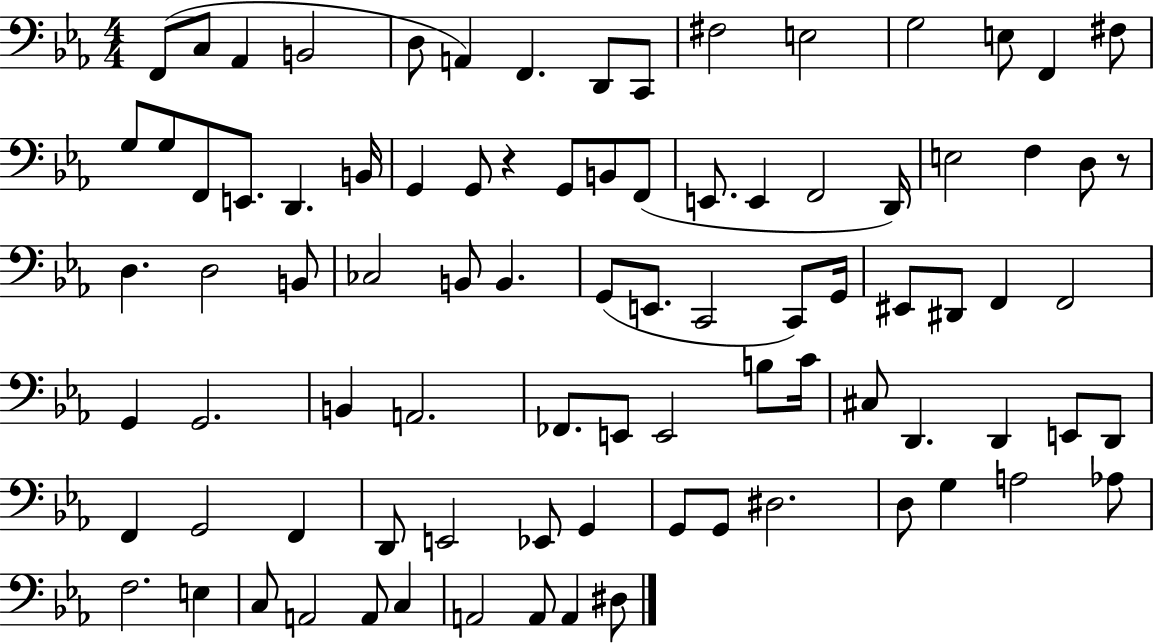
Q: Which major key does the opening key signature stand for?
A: Eb major